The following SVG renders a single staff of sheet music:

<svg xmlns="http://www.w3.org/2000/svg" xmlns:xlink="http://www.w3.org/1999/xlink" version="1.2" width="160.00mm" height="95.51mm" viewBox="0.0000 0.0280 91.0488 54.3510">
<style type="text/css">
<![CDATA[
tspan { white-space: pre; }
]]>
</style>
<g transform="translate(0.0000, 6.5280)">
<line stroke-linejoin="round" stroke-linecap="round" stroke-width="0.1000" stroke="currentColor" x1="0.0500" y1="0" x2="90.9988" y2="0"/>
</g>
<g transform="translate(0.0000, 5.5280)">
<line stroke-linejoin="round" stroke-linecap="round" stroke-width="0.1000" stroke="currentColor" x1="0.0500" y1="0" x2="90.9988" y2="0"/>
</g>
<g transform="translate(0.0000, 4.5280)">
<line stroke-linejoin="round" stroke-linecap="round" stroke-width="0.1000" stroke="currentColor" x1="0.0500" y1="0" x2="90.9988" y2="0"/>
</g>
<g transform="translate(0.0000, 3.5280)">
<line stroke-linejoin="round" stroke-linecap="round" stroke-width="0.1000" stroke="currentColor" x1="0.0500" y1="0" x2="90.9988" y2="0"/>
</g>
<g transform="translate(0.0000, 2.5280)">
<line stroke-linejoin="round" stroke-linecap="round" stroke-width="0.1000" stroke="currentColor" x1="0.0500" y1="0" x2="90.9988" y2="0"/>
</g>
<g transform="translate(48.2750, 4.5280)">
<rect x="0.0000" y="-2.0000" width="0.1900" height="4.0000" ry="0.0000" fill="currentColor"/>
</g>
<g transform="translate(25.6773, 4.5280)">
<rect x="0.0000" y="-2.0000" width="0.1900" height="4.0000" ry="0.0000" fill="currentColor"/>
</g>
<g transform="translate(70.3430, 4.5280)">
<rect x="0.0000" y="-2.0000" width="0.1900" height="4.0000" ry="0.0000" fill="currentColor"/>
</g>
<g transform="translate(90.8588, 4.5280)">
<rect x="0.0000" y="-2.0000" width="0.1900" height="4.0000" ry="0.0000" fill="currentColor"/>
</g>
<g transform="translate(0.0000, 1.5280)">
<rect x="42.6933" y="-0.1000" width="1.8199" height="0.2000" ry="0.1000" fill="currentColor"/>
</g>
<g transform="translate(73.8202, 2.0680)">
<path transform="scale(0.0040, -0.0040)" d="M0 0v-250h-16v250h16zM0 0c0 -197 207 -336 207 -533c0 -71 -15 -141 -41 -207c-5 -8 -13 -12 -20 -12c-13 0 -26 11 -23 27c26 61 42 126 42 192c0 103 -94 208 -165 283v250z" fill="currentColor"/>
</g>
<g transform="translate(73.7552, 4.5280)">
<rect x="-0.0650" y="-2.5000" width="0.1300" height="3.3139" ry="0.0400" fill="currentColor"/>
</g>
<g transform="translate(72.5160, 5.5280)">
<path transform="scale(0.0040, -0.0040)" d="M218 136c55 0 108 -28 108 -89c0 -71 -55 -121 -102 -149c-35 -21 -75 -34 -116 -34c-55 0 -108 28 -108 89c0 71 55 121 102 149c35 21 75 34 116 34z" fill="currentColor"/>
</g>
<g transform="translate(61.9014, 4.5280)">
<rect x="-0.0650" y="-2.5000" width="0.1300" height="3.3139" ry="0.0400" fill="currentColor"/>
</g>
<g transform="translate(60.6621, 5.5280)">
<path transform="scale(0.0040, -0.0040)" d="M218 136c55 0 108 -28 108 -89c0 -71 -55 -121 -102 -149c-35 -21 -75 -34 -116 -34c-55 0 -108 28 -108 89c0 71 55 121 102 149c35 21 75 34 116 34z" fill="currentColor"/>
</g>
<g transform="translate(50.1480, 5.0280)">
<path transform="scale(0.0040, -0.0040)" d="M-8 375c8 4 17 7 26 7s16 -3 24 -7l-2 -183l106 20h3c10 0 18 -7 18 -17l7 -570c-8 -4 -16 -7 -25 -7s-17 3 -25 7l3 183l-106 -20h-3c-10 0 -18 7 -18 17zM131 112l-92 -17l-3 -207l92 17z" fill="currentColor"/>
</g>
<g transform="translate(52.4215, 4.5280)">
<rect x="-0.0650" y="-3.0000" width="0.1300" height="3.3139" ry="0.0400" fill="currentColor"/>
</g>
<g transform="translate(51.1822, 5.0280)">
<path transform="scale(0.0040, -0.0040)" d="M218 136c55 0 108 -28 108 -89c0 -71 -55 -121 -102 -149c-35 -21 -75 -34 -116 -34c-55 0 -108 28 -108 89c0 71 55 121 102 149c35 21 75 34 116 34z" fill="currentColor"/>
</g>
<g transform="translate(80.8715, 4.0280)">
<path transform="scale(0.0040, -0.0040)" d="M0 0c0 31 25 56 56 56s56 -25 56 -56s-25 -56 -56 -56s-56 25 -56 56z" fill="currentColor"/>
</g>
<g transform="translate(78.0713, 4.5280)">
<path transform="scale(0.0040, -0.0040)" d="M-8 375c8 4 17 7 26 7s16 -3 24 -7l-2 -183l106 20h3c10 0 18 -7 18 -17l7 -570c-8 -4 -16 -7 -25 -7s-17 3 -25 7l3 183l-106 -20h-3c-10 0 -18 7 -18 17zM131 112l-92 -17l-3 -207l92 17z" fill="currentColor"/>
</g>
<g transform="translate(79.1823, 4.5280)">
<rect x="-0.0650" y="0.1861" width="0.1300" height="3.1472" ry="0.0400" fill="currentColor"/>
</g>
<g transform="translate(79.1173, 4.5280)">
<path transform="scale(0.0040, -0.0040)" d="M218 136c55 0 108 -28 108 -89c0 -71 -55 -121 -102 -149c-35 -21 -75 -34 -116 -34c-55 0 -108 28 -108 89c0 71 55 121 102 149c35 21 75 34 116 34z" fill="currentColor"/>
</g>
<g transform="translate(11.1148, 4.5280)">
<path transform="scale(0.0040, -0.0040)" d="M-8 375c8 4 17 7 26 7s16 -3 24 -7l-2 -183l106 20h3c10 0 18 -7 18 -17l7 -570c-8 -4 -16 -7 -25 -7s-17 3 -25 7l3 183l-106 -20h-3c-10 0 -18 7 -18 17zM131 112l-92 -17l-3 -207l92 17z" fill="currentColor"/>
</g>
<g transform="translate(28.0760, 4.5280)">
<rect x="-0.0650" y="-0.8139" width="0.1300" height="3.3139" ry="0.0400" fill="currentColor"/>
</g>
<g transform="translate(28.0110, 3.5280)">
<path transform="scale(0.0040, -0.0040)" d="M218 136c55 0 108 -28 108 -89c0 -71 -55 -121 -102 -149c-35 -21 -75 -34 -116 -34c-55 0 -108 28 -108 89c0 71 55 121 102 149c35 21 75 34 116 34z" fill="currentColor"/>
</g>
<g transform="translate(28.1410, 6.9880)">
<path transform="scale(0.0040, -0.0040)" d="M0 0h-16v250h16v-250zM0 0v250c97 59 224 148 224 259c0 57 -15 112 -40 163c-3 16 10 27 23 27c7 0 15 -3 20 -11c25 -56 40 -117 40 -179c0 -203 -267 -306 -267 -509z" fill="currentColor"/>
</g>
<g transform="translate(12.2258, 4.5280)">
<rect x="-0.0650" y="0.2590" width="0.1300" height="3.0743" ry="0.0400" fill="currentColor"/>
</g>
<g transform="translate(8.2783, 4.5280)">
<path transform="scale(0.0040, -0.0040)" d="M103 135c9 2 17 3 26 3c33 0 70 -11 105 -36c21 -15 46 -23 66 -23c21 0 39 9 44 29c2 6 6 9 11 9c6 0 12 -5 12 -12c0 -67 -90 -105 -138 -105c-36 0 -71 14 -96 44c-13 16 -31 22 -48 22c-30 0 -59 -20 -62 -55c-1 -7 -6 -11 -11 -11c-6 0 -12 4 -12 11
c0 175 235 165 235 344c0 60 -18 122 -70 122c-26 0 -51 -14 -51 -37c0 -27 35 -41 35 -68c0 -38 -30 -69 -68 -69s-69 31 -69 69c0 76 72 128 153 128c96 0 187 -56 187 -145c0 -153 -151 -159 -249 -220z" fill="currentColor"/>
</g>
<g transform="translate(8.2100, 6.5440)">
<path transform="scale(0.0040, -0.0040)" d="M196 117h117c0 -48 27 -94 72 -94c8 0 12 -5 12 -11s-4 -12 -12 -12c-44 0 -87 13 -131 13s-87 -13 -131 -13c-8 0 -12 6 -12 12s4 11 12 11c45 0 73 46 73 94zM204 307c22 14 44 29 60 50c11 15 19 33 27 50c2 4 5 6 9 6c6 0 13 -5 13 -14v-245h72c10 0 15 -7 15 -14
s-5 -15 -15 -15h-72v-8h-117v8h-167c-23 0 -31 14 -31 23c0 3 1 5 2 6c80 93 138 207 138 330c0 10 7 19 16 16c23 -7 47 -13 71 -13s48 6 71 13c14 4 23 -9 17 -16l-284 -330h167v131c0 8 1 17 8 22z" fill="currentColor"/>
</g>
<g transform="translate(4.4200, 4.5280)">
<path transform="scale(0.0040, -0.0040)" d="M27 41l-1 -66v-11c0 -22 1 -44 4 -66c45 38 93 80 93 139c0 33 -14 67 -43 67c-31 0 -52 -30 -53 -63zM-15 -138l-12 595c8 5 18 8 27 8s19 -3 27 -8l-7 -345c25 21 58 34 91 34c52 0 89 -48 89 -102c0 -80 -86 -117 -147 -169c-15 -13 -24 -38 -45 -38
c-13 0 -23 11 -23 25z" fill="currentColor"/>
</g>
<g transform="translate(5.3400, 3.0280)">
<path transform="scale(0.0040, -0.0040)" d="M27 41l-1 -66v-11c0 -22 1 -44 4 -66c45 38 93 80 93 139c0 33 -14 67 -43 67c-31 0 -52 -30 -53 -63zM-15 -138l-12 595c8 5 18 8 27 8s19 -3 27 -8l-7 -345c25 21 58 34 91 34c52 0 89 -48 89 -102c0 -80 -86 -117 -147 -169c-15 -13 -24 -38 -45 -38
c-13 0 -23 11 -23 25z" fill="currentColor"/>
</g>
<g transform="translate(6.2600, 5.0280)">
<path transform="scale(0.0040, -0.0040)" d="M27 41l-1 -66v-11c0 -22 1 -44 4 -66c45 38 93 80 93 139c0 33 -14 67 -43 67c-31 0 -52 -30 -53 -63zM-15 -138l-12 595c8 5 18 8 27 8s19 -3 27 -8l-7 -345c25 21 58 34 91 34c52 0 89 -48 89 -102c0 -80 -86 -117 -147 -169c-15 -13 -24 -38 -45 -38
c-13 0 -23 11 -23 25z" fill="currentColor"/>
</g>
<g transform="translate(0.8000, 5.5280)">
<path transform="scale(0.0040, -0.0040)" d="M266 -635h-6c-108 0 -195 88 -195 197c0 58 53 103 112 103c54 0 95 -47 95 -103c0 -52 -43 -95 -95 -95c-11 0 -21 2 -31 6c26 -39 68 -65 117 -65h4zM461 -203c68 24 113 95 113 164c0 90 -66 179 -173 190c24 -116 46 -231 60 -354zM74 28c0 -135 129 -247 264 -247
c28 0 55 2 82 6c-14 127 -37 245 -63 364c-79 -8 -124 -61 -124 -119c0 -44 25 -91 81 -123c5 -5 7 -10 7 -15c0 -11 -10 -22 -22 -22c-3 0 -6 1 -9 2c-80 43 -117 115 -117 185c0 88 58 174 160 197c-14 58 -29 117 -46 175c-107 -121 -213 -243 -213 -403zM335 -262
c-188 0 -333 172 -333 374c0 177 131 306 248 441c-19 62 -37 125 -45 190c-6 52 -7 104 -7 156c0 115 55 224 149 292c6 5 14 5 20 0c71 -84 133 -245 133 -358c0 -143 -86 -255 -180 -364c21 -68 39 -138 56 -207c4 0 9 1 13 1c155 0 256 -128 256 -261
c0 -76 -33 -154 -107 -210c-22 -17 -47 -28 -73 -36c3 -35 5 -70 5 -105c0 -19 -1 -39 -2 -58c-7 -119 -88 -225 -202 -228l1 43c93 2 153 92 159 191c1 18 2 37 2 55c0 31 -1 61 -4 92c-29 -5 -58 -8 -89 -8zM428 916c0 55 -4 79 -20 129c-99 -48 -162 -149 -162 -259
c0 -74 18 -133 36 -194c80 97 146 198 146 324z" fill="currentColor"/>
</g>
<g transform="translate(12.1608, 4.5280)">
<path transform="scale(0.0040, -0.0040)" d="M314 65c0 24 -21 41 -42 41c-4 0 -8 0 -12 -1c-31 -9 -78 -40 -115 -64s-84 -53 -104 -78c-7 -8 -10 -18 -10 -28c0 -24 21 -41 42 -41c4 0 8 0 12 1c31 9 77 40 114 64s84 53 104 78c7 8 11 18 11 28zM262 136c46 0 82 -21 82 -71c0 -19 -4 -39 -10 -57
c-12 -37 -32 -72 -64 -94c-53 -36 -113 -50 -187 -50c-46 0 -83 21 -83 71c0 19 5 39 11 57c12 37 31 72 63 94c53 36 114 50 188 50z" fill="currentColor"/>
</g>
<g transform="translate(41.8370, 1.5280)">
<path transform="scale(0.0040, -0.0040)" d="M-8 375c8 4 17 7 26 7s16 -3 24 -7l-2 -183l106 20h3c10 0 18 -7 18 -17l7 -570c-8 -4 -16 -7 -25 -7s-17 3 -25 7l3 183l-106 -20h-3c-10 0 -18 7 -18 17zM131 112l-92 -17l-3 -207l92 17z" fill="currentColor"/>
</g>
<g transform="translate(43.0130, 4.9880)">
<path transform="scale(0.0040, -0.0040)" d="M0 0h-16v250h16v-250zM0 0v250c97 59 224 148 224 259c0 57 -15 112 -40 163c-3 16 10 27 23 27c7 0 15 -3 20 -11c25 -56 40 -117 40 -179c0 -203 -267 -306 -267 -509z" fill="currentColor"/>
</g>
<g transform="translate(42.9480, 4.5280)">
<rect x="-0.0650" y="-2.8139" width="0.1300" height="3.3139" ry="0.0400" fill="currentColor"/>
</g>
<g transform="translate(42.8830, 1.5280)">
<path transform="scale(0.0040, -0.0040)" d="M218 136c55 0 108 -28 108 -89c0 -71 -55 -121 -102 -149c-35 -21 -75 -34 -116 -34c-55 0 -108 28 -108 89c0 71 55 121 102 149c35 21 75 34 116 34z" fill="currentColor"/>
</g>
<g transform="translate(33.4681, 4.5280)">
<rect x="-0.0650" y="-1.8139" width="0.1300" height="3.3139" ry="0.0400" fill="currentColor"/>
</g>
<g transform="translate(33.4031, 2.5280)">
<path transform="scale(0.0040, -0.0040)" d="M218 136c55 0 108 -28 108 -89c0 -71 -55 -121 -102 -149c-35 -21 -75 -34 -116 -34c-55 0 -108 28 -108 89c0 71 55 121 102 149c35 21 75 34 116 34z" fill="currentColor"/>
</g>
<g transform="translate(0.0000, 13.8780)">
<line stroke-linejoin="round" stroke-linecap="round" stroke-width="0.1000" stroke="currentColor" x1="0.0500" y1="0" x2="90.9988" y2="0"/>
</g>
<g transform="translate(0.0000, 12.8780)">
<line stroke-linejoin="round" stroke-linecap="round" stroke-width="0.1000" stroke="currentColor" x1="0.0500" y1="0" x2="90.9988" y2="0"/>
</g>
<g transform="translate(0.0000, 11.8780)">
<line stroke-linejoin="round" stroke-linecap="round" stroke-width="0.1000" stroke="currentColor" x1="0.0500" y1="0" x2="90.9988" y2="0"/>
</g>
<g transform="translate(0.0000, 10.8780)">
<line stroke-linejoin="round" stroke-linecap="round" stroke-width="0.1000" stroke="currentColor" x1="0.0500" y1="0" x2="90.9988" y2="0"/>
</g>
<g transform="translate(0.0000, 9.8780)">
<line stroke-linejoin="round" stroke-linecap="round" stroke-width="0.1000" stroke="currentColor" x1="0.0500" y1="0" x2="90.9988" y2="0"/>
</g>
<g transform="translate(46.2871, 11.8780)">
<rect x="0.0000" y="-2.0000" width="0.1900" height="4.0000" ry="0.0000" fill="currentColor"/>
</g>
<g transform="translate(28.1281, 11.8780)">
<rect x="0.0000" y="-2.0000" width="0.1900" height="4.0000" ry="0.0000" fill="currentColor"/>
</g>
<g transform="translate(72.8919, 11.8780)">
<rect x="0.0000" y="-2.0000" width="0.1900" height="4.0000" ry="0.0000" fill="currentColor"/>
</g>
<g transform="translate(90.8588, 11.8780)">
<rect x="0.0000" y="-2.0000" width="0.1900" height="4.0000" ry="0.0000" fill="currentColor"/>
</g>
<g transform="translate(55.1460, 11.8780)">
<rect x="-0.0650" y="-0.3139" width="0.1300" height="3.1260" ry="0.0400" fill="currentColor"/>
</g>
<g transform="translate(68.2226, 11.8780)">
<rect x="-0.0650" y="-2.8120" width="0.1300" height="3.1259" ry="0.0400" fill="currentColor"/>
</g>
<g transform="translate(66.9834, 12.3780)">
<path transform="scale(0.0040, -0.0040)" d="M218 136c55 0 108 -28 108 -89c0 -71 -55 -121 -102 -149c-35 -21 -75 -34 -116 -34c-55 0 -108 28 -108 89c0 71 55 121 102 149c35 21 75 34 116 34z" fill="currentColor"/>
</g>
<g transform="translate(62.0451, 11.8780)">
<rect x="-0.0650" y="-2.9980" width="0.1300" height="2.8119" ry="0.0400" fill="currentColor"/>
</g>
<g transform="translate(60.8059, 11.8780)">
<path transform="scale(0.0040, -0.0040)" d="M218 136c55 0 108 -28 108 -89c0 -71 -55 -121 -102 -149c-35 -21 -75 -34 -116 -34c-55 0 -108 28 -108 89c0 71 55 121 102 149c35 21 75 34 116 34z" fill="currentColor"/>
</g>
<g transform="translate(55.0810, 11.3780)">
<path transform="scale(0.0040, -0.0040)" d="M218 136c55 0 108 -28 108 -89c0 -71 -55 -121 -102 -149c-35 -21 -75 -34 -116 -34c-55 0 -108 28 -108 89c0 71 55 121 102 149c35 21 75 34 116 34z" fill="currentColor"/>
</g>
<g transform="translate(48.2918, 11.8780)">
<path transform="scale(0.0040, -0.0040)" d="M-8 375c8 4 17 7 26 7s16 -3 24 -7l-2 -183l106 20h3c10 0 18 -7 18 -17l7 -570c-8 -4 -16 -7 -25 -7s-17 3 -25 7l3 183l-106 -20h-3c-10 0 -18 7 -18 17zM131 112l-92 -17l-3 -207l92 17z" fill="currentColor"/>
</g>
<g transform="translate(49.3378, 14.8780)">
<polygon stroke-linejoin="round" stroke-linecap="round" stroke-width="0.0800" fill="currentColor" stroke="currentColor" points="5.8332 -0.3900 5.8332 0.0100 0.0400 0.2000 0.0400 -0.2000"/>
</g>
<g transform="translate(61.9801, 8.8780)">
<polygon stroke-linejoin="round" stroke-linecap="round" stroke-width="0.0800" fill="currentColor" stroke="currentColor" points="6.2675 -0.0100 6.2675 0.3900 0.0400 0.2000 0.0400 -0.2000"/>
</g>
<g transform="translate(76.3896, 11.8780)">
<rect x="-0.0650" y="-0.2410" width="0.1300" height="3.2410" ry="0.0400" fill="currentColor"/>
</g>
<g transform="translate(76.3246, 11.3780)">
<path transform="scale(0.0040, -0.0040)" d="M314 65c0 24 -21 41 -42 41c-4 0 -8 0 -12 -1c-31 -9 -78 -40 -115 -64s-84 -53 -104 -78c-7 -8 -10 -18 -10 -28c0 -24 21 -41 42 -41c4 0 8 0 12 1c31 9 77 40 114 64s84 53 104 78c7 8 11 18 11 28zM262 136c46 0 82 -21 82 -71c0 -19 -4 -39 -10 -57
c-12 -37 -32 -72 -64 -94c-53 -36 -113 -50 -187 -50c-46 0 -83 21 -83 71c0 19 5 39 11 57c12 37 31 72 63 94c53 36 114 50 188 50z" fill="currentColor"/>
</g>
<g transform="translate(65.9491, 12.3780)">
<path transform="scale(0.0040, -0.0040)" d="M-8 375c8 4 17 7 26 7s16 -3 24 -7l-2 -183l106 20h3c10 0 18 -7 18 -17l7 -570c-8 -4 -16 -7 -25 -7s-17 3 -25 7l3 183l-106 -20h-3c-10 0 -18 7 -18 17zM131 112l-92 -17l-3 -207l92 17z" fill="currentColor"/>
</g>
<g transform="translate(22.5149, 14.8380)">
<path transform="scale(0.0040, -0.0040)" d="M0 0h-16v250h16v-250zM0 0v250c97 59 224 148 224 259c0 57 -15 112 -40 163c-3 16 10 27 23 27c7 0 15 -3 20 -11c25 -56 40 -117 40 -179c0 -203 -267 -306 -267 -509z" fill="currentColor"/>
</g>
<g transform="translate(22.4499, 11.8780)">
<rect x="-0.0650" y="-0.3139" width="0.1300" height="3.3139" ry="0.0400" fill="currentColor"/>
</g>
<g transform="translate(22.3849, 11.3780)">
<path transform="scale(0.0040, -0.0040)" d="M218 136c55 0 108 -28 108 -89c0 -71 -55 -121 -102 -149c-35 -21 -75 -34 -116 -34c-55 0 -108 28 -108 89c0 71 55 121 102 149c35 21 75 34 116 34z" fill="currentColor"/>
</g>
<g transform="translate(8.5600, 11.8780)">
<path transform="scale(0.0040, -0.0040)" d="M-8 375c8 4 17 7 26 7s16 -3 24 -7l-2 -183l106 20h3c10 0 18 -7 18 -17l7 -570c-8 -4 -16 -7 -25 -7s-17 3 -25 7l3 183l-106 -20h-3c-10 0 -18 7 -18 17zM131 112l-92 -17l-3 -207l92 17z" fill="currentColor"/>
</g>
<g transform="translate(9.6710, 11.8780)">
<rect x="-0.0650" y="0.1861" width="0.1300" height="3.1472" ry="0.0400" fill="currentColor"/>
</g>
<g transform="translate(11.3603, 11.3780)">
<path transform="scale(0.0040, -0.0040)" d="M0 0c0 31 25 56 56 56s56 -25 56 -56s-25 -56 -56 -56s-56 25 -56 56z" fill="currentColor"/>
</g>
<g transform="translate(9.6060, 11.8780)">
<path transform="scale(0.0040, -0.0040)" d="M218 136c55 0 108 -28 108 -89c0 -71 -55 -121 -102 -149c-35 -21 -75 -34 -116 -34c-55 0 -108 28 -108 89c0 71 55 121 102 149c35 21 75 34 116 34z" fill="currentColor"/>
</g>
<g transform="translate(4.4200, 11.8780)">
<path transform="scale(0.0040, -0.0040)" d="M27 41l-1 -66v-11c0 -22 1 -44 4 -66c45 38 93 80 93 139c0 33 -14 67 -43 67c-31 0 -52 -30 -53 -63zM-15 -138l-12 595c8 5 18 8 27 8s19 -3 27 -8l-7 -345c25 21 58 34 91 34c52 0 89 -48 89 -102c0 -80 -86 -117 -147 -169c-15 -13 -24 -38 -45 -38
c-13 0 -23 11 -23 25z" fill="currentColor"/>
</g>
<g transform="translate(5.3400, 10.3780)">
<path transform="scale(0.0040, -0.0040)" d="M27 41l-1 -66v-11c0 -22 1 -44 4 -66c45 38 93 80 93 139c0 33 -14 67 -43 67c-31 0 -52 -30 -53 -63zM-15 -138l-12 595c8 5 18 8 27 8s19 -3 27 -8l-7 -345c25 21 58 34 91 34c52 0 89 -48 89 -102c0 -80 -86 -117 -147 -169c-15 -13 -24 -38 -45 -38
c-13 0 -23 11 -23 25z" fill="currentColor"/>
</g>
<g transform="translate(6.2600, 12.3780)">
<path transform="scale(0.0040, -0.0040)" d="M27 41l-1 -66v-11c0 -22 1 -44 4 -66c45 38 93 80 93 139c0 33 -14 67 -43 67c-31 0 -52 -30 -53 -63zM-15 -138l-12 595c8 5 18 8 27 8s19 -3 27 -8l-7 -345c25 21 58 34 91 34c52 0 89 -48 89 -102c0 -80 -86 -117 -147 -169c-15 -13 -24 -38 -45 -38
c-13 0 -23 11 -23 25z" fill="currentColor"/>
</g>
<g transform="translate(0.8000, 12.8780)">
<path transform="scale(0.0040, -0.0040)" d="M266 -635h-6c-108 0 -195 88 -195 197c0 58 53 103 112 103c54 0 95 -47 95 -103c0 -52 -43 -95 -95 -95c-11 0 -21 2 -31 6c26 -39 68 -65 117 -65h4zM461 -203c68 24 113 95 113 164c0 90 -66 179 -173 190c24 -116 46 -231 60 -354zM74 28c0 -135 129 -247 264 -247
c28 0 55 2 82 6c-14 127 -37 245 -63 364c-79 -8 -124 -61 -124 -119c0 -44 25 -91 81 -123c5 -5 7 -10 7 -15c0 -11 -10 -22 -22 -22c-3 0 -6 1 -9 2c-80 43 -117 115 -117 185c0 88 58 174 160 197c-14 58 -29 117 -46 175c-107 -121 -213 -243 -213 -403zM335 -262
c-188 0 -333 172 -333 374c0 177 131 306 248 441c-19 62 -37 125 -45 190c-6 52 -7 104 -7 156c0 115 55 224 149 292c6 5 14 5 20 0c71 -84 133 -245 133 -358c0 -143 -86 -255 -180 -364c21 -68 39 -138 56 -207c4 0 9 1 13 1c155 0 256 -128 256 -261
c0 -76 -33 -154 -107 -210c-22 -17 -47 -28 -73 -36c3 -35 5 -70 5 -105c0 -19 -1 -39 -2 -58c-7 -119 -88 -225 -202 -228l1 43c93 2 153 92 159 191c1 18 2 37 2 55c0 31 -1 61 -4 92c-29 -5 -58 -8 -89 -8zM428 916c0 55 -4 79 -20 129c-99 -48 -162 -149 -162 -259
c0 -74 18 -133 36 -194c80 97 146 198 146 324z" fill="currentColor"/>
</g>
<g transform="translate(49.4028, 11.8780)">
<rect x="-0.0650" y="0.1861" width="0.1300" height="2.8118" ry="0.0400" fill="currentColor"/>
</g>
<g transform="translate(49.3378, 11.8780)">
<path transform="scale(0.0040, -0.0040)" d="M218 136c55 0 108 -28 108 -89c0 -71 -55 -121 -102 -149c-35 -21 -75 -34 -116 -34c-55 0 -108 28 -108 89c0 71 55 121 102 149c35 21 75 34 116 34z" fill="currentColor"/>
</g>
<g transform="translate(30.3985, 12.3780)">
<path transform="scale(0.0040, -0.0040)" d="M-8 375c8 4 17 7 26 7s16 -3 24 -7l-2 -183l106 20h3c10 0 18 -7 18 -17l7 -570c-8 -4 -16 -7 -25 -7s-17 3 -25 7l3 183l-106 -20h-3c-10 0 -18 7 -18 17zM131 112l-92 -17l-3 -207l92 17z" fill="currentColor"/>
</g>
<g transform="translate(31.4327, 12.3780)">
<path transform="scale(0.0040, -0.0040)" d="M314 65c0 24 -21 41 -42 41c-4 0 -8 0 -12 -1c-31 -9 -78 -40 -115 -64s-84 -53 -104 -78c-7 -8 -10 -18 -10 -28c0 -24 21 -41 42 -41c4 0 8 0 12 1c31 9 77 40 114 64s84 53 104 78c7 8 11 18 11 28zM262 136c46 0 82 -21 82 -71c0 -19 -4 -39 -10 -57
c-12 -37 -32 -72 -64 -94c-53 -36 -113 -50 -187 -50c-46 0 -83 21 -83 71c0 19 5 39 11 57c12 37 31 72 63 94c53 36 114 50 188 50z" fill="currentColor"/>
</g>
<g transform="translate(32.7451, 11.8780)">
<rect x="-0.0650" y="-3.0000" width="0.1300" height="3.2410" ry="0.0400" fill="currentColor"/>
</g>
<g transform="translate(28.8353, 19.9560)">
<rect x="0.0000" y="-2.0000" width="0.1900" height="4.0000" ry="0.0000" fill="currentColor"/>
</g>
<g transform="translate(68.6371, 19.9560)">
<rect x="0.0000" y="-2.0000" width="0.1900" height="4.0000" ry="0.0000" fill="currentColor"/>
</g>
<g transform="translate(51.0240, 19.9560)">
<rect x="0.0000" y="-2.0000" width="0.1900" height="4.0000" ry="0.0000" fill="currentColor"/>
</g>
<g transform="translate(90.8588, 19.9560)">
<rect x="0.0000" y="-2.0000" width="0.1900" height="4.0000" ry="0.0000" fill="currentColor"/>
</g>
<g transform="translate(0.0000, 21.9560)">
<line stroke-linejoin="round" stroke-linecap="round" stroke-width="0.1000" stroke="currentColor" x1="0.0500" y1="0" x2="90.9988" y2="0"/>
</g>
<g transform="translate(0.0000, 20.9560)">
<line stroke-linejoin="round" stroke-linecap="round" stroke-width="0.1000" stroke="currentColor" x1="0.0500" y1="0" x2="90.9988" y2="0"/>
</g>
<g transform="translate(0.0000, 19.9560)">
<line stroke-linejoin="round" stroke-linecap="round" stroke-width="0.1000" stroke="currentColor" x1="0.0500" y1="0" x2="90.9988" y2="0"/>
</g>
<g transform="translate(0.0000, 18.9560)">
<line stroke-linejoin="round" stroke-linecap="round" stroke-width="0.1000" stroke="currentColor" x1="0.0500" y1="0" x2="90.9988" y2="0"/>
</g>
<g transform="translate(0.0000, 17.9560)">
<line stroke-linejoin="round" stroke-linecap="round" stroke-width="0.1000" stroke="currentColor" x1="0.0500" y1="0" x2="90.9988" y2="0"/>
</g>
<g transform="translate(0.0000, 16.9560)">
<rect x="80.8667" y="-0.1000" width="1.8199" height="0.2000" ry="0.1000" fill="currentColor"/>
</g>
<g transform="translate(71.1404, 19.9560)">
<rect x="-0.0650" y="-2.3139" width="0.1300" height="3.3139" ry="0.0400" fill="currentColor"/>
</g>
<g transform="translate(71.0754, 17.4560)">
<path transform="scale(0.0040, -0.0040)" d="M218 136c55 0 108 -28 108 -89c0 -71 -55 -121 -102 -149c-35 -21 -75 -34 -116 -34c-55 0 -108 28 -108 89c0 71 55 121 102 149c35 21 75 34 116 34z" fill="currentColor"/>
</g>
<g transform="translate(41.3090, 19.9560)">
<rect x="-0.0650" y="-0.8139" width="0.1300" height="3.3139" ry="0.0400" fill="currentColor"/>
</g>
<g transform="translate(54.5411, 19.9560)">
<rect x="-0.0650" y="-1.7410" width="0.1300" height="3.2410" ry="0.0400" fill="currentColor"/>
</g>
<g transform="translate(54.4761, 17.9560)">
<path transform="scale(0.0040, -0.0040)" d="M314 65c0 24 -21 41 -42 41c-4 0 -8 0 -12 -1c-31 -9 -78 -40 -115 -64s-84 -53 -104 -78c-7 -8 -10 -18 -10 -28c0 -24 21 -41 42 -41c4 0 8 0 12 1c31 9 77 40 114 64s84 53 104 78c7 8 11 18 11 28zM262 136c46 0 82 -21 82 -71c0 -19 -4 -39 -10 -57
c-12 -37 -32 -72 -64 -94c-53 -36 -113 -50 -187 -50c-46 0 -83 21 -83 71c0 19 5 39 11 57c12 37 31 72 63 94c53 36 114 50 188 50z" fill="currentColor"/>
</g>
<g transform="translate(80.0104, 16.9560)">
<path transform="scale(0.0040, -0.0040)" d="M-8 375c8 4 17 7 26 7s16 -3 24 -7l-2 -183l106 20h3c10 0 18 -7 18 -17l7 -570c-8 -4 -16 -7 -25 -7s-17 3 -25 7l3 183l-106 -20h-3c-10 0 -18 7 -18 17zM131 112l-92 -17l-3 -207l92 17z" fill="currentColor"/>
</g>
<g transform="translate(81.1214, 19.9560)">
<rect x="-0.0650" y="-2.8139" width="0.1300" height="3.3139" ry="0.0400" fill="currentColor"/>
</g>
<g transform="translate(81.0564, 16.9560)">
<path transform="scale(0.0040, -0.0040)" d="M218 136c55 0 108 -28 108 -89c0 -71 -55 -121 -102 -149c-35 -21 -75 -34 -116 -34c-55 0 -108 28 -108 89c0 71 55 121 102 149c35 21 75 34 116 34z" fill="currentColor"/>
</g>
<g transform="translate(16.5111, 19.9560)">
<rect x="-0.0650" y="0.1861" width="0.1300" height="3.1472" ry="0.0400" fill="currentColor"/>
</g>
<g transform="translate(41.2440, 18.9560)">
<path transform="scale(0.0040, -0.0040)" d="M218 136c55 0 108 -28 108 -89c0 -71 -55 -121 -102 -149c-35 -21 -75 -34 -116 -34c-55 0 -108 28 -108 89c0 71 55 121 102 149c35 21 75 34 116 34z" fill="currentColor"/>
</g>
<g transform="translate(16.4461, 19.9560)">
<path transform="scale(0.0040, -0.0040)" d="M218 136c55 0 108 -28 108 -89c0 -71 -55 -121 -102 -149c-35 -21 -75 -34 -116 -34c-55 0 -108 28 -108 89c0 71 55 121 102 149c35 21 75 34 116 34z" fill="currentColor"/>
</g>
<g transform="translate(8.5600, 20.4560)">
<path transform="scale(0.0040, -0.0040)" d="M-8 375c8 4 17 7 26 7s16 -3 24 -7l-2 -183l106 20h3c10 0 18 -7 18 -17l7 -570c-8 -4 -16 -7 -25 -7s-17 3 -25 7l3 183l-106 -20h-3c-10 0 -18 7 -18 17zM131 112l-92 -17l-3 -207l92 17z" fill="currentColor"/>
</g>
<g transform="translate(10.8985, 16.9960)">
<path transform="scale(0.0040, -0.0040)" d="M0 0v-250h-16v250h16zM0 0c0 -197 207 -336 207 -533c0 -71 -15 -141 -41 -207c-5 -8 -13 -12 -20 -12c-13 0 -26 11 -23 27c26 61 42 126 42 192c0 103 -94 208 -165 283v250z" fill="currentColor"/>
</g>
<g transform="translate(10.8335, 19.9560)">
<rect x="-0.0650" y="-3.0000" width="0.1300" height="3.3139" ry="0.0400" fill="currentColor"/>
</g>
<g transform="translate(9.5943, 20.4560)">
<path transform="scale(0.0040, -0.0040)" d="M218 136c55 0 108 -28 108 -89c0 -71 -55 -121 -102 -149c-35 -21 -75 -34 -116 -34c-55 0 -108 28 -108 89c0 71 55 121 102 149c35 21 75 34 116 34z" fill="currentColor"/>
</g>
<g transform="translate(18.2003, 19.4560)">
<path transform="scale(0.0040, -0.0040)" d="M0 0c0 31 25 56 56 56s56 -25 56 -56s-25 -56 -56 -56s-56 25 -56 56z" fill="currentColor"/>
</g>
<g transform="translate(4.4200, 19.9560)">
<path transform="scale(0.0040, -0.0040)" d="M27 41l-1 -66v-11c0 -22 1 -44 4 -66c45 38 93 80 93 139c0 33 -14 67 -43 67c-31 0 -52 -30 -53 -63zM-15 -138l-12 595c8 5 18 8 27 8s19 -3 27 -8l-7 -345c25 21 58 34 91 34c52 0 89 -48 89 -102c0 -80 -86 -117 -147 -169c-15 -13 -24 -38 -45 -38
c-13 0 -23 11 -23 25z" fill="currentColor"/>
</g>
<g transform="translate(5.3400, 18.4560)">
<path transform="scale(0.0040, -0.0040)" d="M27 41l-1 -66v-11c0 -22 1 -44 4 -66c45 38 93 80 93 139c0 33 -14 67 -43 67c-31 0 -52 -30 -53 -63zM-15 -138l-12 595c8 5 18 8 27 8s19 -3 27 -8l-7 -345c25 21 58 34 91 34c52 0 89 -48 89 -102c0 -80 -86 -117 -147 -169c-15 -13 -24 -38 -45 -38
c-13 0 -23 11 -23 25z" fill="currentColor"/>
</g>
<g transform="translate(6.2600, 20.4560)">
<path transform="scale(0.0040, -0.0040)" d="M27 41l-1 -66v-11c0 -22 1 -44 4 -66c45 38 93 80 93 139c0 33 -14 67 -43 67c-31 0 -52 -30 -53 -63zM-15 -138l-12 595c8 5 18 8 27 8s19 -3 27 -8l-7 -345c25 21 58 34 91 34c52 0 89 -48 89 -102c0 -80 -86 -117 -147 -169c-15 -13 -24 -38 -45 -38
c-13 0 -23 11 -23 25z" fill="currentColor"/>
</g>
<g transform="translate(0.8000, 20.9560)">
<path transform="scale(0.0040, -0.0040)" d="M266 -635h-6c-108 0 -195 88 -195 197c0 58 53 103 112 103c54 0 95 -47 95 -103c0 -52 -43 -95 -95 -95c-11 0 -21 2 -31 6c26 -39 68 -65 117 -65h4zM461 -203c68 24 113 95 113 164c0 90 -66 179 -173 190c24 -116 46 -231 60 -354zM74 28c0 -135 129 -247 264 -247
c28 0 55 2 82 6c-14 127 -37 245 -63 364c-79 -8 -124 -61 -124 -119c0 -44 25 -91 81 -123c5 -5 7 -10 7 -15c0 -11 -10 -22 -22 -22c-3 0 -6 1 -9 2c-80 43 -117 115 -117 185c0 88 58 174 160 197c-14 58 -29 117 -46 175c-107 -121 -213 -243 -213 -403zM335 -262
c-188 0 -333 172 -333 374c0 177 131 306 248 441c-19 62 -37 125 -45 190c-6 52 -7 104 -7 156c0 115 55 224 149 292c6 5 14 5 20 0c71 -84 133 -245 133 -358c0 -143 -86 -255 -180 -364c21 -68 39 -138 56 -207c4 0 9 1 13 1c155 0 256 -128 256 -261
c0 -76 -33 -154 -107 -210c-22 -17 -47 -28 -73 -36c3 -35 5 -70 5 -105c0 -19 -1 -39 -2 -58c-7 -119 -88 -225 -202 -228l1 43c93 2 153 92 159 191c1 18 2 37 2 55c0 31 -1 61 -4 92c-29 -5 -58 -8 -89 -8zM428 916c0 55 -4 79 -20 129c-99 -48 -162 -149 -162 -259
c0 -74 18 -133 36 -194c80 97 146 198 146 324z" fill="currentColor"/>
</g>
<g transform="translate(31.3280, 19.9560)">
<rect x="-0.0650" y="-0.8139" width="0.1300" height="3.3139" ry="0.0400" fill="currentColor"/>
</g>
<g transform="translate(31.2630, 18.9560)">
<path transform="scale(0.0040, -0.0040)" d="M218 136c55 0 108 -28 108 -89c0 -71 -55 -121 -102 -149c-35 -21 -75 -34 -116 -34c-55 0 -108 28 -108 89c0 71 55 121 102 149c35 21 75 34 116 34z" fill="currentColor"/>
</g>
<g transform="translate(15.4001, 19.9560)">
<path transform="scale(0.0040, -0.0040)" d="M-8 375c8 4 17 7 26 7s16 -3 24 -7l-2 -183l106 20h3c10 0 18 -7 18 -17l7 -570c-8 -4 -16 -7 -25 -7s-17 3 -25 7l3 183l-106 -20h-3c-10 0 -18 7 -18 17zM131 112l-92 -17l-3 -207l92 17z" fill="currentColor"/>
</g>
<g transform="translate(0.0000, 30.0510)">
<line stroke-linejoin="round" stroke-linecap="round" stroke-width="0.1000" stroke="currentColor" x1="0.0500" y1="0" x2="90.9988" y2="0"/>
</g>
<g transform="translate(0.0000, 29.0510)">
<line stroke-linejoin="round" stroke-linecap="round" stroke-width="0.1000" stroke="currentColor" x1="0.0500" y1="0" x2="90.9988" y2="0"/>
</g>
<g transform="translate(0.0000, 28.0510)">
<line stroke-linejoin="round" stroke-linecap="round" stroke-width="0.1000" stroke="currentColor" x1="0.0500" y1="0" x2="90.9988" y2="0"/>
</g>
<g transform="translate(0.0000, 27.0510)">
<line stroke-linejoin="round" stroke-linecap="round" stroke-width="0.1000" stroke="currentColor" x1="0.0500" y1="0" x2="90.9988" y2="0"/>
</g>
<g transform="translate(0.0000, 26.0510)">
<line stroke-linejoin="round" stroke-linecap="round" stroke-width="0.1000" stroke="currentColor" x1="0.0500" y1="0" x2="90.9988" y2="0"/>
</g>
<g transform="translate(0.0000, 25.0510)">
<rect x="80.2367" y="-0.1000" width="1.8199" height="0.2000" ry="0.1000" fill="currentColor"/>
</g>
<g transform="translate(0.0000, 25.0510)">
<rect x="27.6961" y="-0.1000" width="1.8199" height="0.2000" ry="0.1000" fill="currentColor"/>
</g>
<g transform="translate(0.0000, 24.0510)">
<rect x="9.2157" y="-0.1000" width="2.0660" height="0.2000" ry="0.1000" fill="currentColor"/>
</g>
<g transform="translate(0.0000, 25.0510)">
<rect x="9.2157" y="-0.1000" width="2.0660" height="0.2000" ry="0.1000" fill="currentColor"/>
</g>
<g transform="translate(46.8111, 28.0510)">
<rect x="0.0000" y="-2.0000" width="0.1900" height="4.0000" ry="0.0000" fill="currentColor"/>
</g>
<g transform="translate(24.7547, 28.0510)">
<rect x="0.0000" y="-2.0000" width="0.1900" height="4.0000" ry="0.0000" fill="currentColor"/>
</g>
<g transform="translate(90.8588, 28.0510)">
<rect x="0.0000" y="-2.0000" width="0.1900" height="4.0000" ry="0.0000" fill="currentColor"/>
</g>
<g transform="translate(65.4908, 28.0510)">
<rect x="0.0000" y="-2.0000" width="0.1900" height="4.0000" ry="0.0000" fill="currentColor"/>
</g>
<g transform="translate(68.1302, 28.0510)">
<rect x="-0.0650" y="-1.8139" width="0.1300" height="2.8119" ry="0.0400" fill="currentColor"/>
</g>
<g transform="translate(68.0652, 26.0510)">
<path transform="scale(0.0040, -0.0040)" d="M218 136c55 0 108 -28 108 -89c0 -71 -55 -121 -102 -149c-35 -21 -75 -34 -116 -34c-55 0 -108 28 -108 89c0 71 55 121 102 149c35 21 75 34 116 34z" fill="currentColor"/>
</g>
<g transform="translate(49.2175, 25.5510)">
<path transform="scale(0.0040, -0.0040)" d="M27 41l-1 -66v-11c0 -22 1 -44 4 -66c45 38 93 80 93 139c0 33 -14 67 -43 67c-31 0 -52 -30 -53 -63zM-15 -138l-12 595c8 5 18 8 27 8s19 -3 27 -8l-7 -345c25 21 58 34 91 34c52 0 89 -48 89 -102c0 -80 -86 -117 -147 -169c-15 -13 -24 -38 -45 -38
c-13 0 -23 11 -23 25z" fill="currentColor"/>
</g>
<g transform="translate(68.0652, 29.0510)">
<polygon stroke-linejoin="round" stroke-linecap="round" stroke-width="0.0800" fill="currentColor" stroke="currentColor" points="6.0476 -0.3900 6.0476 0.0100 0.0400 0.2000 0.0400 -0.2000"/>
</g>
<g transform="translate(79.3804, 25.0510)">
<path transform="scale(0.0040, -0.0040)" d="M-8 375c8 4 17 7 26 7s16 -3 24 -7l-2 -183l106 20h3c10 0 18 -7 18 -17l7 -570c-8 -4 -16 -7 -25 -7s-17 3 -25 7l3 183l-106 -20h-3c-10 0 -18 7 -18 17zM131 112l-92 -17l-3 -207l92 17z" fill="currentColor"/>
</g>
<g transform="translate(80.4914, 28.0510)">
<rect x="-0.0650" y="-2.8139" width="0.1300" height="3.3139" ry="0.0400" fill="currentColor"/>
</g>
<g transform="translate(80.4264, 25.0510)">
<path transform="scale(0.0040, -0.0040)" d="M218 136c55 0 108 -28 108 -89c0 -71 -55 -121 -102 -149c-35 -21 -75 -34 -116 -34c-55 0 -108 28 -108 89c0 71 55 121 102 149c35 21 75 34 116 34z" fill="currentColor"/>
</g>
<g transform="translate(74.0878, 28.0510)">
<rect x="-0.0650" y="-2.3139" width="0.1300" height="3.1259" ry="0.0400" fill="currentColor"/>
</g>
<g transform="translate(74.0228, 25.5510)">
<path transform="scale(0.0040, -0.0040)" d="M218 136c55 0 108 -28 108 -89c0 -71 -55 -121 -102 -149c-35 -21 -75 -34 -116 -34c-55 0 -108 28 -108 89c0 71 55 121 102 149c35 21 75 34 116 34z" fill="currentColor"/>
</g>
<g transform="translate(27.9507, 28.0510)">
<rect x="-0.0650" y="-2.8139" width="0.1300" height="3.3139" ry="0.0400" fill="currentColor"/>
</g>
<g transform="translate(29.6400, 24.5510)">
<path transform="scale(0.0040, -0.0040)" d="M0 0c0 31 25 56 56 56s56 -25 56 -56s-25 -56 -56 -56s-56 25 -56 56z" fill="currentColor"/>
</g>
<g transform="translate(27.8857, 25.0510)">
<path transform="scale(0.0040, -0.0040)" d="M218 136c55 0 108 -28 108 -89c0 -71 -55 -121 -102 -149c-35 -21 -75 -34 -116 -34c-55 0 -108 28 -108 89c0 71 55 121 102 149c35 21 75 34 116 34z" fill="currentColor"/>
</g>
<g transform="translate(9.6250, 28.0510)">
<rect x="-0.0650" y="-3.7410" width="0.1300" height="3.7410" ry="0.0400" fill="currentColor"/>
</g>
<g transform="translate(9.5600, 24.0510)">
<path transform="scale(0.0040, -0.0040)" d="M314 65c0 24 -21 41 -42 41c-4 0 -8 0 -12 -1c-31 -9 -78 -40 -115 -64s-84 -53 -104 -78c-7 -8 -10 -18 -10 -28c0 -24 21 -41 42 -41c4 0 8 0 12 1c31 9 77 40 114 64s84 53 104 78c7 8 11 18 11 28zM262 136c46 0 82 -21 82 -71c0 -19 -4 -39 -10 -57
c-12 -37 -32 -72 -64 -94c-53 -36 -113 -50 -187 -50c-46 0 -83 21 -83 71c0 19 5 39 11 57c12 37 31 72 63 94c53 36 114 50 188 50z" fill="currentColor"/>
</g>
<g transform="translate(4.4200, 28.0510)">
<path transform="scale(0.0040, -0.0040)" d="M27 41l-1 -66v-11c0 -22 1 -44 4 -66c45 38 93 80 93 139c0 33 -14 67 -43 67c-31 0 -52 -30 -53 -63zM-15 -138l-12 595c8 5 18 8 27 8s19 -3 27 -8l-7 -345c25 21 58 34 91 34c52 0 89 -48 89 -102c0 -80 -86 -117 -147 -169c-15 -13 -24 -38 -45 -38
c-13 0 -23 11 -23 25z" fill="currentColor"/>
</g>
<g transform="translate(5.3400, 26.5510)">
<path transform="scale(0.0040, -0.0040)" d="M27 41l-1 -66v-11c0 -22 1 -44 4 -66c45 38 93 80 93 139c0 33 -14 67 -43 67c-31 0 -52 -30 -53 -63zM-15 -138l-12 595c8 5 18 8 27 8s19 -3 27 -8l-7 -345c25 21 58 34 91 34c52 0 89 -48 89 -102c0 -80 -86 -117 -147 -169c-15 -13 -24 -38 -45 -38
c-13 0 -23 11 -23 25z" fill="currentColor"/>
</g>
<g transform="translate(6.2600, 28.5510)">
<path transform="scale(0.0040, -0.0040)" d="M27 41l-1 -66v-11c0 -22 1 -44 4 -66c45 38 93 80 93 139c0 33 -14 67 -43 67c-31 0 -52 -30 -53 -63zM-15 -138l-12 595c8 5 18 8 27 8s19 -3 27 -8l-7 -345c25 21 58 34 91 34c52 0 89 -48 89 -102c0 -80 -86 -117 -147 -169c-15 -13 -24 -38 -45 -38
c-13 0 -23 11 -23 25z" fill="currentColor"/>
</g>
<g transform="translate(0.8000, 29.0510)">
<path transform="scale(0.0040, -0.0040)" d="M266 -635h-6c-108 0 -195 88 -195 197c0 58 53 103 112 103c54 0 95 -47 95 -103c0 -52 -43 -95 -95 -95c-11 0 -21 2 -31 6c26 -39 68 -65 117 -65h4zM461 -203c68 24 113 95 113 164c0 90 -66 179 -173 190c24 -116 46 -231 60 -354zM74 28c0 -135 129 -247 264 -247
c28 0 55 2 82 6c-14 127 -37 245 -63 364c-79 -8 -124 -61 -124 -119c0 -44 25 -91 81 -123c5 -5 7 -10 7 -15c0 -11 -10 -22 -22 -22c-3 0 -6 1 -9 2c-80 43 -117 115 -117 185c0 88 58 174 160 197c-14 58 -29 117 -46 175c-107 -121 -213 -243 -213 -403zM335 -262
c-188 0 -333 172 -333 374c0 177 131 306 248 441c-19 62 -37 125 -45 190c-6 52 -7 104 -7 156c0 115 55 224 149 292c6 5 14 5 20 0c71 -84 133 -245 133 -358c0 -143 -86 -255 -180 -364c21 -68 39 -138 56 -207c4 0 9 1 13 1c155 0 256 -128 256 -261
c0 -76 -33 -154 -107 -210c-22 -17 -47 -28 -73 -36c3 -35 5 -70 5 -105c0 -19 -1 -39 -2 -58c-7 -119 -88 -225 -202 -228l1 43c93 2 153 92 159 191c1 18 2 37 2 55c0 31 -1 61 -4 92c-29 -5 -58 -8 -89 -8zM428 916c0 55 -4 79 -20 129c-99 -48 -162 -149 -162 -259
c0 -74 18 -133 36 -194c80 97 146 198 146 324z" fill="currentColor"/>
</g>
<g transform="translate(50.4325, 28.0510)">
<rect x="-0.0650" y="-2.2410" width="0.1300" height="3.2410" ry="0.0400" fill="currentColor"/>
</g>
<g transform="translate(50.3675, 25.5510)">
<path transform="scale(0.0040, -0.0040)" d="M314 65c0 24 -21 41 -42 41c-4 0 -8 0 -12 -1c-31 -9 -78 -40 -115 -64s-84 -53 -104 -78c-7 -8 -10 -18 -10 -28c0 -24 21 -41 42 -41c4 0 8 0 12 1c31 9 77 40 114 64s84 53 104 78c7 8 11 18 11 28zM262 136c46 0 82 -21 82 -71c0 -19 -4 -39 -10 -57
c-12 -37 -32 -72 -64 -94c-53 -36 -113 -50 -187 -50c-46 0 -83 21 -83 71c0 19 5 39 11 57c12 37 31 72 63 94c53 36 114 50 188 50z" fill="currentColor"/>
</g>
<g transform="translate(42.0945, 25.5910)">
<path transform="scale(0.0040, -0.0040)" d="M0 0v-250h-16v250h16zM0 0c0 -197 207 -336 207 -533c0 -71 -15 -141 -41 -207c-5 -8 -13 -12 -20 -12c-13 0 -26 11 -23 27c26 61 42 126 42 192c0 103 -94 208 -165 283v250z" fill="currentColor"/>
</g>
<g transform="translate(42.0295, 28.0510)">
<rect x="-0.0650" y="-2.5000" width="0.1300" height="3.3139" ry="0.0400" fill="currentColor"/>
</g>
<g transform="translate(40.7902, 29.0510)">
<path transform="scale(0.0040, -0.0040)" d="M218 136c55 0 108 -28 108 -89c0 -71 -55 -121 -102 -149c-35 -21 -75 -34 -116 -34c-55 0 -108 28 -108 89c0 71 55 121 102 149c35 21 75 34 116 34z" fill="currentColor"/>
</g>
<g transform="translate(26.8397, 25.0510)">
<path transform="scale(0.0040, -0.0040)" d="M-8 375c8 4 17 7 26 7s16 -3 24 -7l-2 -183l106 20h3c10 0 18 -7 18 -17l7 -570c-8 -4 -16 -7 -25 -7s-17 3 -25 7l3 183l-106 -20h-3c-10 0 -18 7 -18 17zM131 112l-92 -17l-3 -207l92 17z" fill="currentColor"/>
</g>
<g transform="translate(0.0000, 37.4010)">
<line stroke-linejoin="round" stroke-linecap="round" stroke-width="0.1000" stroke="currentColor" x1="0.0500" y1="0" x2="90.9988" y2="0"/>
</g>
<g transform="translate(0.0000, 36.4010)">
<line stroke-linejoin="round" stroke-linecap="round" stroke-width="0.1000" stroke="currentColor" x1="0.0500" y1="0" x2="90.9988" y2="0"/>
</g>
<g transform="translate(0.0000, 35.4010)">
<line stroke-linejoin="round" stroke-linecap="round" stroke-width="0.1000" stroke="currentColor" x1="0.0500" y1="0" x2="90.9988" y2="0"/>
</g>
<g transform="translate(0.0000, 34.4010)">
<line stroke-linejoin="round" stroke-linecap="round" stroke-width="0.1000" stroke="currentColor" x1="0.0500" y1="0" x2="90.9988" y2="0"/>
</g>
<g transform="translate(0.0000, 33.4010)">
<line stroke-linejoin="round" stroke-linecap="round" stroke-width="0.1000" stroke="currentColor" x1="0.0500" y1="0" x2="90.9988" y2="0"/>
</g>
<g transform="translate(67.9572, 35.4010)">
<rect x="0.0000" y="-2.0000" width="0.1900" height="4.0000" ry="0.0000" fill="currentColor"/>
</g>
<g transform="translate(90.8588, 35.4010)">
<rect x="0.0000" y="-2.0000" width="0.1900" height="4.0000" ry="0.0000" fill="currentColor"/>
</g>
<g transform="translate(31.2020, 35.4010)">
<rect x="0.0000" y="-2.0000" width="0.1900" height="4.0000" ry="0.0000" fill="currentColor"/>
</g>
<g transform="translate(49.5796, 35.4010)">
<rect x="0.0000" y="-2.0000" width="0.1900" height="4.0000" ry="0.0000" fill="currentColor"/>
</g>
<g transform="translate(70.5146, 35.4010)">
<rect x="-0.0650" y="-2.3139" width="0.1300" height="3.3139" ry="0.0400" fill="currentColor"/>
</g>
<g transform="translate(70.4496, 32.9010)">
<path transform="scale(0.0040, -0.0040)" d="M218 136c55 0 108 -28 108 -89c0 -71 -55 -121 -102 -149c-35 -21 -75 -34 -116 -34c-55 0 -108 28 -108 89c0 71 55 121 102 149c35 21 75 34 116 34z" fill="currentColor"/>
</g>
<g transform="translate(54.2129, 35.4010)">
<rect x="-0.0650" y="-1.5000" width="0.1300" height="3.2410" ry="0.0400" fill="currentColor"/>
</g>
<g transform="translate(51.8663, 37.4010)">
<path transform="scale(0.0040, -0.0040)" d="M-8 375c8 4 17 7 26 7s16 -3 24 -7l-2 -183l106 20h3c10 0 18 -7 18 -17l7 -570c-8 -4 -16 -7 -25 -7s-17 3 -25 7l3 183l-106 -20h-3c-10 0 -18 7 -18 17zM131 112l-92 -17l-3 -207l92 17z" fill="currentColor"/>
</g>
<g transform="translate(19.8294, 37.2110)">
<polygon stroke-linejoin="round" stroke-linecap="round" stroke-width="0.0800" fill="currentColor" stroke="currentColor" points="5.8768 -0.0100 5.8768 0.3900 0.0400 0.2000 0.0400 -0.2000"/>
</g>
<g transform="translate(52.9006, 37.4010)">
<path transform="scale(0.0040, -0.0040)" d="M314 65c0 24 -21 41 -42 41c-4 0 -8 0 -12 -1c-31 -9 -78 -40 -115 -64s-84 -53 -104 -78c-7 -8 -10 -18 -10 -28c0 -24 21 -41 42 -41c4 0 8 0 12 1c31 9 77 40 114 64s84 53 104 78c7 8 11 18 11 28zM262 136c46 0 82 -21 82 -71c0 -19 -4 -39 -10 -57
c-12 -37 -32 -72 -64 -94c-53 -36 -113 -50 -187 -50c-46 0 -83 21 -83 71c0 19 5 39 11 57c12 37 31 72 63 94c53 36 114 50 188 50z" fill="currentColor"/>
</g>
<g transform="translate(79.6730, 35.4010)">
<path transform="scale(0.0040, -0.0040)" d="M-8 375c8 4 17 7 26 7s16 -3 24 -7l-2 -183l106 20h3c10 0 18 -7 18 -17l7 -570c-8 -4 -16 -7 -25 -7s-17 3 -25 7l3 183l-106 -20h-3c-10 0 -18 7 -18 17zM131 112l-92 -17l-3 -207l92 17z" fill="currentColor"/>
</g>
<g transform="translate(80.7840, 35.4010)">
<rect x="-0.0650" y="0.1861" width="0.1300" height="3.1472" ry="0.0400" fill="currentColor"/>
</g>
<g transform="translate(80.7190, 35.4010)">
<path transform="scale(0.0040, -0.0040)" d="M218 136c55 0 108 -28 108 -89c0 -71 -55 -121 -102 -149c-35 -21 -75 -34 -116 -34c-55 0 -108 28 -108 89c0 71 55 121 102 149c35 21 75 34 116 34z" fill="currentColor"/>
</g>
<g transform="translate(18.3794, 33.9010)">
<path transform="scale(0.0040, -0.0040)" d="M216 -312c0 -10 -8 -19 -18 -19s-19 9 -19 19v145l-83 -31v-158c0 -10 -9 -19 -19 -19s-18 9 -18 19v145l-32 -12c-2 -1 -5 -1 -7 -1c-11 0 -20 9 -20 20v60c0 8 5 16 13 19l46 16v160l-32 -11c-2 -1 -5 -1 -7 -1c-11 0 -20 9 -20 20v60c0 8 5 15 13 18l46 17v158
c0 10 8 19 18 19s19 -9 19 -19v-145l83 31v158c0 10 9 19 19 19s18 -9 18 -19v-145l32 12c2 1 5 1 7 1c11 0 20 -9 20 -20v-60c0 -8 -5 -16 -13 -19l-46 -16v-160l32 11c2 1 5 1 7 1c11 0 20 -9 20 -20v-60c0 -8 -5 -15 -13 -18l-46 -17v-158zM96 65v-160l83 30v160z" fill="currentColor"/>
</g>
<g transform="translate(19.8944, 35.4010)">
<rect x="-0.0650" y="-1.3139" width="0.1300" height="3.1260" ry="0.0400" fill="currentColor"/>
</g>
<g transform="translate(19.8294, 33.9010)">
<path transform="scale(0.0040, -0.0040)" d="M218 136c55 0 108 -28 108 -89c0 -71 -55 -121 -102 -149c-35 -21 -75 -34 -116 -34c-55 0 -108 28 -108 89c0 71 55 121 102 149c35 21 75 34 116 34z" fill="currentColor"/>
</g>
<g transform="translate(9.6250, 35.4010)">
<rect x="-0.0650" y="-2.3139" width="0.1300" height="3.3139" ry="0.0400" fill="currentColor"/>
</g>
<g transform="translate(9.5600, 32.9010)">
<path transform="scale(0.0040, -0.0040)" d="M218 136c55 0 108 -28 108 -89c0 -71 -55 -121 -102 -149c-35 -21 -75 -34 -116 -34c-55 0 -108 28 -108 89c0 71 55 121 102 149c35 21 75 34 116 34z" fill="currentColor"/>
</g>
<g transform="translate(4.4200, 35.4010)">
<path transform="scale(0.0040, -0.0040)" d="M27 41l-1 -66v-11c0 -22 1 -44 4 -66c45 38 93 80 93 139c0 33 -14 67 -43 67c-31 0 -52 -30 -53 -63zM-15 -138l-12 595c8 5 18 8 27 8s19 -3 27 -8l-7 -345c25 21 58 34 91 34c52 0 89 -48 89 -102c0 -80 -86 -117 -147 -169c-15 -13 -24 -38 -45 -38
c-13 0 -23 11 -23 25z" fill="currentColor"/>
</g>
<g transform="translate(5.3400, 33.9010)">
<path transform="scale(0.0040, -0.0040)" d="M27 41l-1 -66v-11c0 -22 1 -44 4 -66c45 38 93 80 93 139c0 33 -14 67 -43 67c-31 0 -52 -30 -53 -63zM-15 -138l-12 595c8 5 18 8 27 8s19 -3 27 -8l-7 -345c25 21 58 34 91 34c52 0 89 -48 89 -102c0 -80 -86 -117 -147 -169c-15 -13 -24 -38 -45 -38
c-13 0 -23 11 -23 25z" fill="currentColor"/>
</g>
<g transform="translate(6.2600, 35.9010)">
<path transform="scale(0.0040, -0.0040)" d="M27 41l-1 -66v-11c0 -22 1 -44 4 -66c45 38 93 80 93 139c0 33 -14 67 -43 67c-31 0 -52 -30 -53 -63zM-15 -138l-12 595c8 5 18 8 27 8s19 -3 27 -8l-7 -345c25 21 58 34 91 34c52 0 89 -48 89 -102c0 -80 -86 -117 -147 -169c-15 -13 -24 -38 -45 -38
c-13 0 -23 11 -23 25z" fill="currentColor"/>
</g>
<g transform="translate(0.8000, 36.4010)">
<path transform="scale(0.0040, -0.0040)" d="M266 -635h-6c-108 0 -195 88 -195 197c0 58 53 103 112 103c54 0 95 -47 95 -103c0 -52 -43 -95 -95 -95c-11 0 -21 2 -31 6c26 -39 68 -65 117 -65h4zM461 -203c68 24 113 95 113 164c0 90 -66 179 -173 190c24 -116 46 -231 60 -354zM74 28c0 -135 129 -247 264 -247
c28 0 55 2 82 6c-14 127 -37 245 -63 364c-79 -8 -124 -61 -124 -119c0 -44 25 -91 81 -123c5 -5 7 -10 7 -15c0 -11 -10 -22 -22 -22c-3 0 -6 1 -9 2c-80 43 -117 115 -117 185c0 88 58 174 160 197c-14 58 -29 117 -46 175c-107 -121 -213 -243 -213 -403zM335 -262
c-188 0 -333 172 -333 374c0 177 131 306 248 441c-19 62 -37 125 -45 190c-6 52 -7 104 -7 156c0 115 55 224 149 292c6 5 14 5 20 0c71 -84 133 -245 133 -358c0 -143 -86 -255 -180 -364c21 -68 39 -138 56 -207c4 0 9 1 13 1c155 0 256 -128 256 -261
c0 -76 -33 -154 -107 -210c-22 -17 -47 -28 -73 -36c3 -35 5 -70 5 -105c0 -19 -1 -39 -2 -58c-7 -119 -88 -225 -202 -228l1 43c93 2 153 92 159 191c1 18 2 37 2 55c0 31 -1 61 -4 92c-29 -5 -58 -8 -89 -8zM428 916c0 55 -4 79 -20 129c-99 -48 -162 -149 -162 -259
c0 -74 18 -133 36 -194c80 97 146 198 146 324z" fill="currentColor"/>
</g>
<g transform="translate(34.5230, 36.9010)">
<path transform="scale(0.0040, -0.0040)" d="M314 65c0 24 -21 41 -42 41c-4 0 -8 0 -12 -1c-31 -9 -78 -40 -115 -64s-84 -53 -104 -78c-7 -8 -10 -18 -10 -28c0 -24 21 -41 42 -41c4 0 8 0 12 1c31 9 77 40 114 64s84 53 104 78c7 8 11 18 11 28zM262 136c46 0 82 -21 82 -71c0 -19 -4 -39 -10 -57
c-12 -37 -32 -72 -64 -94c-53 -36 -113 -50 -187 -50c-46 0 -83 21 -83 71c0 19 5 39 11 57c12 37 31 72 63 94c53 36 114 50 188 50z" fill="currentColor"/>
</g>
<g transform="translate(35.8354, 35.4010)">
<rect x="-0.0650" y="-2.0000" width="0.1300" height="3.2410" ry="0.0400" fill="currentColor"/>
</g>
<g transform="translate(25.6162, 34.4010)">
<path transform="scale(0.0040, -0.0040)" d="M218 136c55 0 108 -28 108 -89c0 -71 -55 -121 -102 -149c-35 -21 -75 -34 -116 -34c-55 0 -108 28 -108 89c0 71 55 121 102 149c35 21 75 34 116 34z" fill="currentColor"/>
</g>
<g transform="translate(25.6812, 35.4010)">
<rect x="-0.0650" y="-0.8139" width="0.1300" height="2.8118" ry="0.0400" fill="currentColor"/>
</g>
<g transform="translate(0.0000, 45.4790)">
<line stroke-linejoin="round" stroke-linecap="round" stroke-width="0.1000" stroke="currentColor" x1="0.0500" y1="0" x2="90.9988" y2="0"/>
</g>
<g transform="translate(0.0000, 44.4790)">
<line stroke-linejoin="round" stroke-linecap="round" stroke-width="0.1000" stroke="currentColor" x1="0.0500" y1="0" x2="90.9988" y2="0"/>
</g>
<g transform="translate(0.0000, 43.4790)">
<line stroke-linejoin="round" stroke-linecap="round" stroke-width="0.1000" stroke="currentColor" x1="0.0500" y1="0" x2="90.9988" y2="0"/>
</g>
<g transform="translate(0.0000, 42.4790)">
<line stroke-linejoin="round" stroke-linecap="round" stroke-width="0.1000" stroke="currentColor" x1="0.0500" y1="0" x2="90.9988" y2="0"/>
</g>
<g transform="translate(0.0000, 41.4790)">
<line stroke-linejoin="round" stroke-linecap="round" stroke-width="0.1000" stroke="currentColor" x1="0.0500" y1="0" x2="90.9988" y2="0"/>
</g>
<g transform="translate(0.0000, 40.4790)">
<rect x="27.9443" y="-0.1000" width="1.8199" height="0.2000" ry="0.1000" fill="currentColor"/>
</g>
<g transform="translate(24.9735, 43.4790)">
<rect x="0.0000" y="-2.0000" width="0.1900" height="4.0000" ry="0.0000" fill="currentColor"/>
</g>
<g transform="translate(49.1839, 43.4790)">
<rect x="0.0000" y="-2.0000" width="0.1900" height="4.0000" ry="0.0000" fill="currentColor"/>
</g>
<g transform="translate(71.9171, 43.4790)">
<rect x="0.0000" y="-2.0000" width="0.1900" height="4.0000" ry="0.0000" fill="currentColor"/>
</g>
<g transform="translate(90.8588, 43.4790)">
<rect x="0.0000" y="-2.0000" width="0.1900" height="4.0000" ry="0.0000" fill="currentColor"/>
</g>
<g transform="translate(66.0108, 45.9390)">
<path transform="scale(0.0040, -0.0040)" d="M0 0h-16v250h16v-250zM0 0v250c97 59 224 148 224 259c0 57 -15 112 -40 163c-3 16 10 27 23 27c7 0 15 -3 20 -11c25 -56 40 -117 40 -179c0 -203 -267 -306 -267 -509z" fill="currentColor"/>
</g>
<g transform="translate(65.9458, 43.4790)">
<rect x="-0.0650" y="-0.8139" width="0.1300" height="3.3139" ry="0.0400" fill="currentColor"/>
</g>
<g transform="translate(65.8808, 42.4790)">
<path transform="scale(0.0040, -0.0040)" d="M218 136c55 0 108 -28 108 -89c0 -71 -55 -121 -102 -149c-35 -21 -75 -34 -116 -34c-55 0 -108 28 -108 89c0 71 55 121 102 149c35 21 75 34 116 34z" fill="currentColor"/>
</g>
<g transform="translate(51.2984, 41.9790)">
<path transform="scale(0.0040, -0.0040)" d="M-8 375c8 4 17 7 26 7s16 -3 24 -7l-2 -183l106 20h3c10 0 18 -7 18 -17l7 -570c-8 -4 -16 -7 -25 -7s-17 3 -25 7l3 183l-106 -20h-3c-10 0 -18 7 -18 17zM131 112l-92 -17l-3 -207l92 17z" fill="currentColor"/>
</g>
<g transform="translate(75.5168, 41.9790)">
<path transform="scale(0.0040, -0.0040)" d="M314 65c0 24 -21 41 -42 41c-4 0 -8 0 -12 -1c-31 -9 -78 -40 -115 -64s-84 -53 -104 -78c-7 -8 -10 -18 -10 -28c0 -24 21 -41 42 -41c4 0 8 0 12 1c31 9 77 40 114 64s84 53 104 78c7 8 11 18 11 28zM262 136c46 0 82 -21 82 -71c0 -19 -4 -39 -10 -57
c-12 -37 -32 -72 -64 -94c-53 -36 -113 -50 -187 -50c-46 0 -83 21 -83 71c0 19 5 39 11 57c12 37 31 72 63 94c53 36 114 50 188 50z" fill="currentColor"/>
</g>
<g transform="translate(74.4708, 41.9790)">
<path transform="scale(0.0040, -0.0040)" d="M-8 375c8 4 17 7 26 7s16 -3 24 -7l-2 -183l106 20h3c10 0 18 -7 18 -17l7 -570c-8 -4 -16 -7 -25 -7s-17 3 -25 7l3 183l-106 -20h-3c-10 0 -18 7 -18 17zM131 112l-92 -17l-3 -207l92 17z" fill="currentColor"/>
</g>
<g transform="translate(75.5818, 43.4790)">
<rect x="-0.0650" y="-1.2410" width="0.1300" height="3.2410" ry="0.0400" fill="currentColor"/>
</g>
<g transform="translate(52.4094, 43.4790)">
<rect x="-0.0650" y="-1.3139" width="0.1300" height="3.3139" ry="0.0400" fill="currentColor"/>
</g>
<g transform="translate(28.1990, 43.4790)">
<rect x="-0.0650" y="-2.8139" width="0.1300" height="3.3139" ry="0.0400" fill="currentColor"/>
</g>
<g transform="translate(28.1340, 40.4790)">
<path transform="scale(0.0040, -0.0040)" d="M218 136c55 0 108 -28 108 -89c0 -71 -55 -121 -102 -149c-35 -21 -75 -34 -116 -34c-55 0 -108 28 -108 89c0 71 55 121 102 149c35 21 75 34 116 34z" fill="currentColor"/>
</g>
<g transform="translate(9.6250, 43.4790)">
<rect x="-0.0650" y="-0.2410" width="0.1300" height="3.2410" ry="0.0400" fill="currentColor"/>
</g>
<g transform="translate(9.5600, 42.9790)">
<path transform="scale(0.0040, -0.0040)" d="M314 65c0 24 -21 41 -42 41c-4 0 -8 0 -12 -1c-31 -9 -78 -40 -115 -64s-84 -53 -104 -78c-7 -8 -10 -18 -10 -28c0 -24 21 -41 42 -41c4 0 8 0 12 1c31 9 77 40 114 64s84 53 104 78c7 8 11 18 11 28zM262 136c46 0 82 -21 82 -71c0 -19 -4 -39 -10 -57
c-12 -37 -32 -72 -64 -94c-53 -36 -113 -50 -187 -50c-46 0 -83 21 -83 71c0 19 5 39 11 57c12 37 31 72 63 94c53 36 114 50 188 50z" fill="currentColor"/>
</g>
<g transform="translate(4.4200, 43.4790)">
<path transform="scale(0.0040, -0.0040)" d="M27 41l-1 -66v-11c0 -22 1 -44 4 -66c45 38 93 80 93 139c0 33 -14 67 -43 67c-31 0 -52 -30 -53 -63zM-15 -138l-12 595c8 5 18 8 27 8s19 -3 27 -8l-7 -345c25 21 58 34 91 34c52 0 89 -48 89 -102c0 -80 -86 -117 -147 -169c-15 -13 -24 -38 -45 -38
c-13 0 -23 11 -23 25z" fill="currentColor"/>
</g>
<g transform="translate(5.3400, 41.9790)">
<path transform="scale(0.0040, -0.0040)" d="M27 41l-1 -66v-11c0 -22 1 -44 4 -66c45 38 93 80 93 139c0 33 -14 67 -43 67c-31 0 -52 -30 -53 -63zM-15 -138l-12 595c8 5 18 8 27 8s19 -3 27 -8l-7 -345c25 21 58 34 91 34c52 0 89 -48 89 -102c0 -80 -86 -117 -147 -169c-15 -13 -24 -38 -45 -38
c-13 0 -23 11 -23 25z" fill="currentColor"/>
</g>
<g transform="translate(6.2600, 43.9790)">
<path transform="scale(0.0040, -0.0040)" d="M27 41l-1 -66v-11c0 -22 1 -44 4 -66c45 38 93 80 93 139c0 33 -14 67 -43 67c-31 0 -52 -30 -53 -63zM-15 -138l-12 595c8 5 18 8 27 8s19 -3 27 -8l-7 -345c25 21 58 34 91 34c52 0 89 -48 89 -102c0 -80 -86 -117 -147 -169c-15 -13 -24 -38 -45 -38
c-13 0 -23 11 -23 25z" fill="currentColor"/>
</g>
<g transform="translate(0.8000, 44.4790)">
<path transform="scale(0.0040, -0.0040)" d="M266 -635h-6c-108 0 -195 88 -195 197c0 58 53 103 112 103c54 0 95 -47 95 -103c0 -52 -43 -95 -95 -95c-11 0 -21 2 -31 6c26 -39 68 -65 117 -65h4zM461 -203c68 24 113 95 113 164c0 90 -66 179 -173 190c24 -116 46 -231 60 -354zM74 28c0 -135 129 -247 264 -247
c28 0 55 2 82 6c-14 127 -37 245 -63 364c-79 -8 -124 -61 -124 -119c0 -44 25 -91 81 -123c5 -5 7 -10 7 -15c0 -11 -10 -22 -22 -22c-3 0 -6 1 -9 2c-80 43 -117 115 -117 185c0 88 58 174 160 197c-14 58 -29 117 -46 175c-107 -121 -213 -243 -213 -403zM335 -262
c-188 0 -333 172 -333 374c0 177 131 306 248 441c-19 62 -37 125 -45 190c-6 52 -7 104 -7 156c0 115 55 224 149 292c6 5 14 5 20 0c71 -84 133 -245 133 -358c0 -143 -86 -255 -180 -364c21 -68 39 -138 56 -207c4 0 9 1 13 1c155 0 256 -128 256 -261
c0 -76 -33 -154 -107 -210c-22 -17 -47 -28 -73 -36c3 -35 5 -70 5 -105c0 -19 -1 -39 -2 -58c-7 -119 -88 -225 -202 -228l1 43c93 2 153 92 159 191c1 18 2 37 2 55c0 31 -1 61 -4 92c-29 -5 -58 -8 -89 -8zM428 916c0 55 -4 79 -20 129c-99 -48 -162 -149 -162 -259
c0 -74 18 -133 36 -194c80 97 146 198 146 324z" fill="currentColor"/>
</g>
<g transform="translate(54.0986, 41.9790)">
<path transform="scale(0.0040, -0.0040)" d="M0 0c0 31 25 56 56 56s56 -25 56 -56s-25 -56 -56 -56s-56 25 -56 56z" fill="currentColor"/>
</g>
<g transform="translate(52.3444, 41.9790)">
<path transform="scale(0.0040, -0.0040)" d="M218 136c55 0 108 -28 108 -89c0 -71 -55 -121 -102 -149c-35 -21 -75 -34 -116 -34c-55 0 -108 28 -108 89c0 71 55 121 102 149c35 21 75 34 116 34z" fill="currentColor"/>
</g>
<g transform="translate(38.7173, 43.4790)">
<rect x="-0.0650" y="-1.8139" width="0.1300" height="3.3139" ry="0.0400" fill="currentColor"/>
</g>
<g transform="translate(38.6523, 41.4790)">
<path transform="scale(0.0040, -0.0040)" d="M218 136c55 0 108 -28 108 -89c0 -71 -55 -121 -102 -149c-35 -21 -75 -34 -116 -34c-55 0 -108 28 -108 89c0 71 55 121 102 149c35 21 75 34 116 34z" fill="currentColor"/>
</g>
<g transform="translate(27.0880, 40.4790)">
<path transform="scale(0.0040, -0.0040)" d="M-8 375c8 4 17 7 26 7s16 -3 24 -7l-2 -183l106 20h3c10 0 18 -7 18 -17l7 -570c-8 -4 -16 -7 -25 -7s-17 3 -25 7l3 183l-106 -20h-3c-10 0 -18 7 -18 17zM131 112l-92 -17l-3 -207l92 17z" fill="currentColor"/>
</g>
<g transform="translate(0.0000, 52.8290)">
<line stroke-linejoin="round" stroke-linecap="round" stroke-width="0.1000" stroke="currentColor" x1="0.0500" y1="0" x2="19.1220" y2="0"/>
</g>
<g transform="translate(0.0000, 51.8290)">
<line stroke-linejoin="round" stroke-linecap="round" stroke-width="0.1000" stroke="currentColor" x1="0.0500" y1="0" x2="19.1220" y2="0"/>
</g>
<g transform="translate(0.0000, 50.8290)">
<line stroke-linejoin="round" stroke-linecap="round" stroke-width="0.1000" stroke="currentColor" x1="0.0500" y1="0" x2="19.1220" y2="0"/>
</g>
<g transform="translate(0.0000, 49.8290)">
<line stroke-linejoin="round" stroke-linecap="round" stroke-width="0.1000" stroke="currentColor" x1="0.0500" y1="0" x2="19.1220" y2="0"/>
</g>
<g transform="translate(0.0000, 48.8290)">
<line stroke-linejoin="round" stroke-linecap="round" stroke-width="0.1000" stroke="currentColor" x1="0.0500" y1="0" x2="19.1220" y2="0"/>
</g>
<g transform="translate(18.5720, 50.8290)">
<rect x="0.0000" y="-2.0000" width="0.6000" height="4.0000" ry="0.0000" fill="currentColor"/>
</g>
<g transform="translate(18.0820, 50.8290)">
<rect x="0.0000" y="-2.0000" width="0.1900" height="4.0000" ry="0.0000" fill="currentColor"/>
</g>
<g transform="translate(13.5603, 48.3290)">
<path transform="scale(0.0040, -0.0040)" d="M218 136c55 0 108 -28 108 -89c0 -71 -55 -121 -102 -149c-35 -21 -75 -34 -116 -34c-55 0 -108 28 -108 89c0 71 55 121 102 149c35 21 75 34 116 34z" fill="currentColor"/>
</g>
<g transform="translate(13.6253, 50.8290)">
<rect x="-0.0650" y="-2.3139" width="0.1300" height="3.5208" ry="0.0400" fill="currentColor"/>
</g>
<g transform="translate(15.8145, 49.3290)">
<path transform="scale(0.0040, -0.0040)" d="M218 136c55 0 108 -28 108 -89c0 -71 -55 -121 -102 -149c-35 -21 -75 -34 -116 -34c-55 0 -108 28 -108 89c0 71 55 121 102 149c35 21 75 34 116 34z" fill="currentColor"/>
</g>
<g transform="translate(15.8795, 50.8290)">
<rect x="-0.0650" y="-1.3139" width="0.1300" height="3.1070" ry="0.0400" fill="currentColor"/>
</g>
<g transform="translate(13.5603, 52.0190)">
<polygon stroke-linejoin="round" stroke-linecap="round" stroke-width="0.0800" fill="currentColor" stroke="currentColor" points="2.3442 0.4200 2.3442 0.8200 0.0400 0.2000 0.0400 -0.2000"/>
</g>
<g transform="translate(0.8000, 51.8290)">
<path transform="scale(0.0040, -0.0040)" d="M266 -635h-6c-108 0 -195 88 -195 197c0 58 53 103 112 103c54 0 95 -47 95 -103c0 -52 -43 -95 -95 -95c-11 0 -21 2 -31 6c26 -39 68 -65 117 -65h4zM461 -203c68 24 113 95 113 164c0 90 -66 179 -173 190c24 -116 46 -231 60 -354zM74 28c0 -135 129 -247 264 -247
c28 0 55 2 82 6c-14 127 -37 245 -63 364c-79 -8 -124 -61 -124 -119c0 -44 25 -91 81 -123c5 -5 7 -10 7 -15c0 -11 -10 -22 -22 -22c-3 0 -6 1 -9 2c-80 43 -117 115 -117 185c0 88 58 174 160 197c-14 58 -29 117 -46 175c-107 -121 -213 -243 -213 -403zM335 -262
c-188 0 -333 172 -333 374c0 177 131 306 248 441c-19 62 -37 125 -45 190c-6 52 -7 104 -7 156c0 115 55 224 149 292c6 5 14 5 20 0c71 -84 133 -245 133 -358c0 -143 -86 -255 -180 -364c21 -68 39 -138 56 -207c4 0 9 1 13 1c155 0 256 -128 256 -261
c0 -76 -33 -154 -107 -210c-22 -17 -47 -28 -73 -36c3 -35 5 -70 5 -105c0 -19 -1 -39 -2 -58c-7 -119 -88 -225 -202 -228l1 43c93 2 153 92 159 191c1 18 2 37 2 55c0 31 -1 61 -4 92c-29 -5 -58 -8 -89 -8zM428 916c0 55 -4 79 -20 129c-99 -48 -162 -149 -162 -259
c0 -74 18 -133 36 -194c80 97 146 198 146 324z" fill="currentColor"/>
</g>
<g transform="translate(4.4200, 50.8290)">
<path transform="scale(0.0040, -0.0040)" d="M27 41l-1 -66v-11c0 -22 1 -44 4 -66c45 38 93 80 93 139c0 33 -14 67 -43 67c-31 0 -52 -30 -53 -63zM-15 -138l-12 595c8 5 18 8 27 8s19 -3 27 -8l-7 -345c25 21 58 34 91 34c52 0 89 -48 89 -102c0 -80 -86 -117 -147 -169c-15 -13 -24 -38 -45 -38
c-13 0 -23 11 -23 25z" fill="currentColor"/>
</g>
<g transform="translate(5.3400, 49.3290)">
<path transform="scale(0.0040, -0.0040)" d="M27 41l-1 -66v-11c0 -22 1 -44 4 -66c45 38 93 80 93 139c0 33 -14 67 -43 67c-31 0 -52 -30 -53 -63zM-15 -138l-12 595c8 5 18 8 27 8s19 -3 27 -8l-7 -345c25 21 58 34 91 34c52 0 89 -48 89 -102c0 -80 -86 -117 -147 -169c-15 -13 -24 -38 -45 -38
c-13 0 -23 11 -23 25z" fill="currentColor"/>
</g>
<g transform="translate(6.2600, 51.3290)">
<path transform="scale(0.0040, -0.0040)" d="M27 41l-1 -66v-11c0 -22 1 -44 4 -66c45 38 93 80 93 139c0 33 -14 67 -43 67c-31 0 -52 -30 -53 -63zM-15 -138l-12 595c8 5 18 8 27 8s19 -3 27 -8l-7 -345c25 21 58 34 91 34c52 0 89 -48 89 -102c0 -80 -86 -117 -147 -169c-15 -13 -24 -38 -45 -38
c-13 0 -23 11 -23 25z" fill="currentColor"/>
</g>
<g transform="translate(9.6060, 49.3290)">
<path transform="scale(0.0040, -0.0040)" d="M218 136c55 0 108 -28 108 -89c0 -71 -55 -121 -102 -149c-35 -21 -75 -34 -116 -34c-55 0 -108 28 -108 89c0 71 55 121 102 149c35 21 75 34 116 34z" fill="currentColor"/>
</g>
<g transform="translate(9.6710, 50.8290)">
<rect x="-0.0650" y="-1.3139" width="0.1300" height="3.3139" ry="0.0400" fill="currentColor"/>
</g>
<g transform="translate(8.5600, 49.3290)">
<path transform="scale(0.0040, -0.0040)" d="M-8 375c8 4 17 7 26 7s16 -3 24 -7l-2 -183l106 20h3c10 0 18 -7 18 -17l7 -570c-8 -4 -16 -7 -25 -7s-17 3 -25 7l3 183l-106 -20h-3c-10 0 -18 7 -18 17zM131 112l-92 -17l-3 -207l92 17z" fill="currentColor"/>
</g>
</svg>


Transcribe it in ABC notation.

X:1
T:
M:2/4
L:1/8
K:Eb
=B4 | d f2 =a | =A2 G2 | G =B3 |
=B3 c | =A4 | =B c =B =A | c4 |
=A =B3 | d2 d2 | f4 | g2 =a2 |
c'4 | =a3 G | _g4 | f g =a2 |
g2 ^e d | F4 | =E4 | g2 =B2 |
c4 | =a2 f2 | =e3 d | =e4 |
=e2 g =e |]